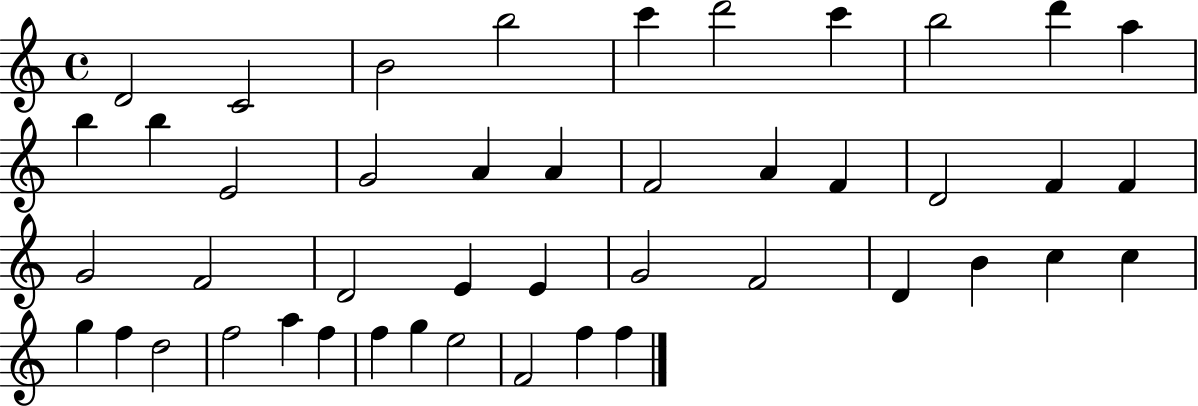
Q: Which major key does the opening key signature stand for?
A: C major